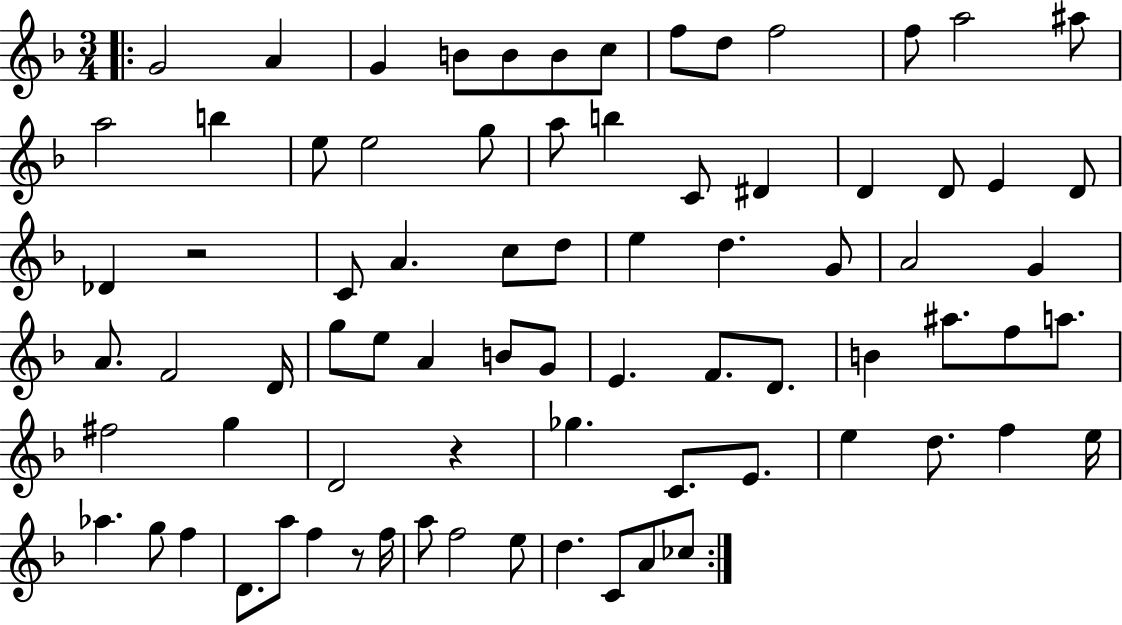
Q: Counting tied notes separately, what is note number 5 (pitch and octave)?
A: B4